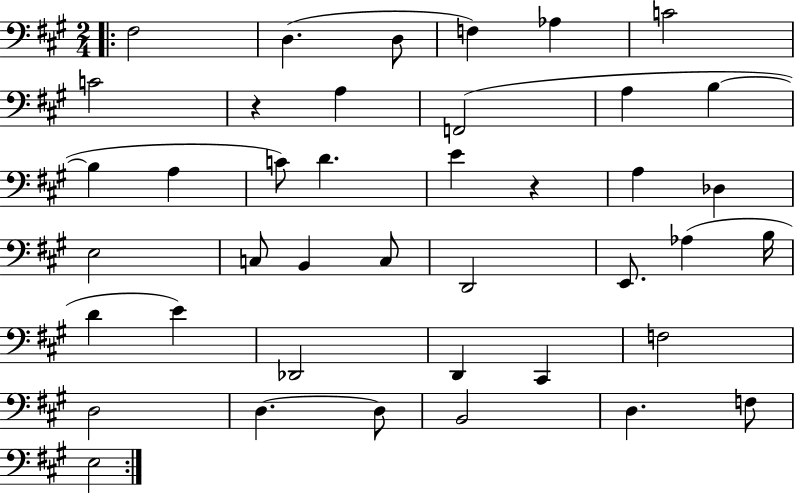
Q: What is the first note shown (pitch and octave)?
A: F#3